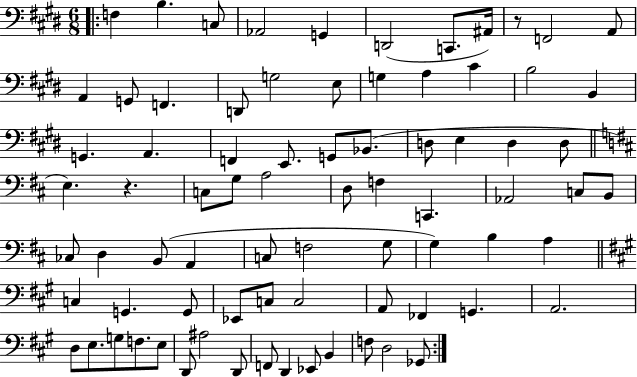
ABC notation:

X:1
T:
M:6/8
L:1/8
K:E clef=bass
|: =F,2 B,3 =C, | _A,,4 =G,,2 | (=D,,4 =C,,3/2 ^A,,/2) | z =F,,4 A,, |
A,,2 =G,, =F,,3 | =D,, =G,4 E, | =G,2 A,2 C2 | B,4 B,,2 |
=G,,3 A,,3 | =F,,2 E,,3/2 =G,, (_B,,3/2 | =D, E,2 =D,2 =D, ||
K:D clef=bass
E,3) z3 | =C, G, A,4 | D, =F,2 =C,,3 | _A,,4 =C, B,, |
_C, D,2 (B,, A,,2 | =C, =F,4 G, | G,2) B,2 A,2 ||
K:A clef=bass
=C,2 =G,,3 =G,, | _E,, =C, =C,4 | A,, _F,,2 =G,,3 | A,,6 |
D, E,3/2 =G, =F,3/2 E, | D,, ^A,4 D,, | =F,, D,,2 _E,, B,,2 | =F, D,4 _G,, :|